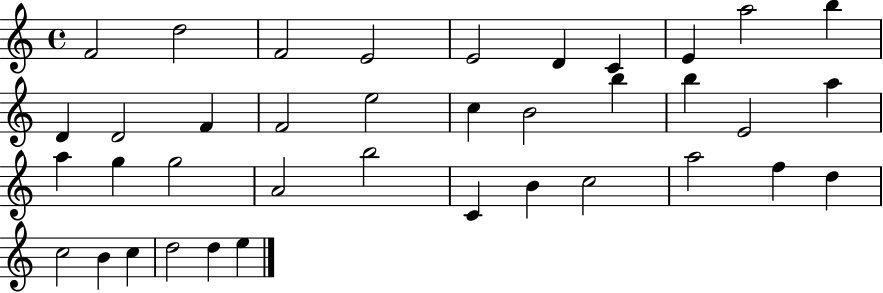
{
  \clef treble
  \time 4/4
  \defaultTimeSignature
  \key c \major
  f'2 d''2 | f'2 e'2 | e'2 d'4 c'4 | e'4 a''2 b''4 | \break d'4 d'2 f'4 | f'2 e''2 | c''4 b'2 b''4 | b''4 e'2 a''4 | \break a''4 g''4 g''2 | a'2 b''2 | c'4 b'4 c''2 | a''2 f''4 d''4 | \break c''2 b'4 c''4 | d''2 d''4 e''4 | \bar "|."
}